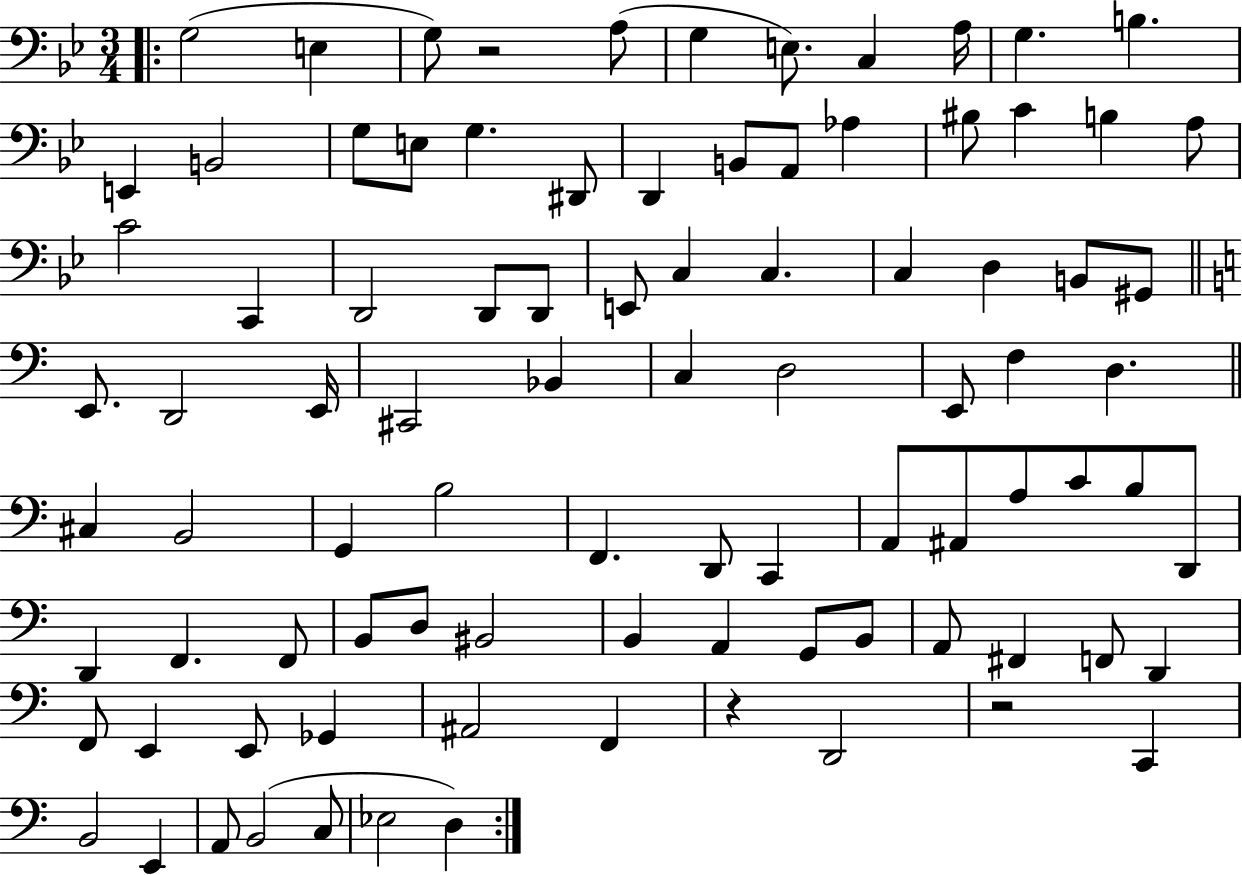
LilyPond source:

{
  \clef bass
  \numericTimeSignature
  \time 3/4
  \key bes \major
  \repeat volta 2 { \bar ".|:" g2( e4 | g8) r2 a8( | g4 e8.) c4 a16 | g4. b4. | \break e,4 b,2 | g8 e8 g4. dis,8 | d,4 b,8 a,8 aes4 | bis8 c'4 b4 a8 | \break c'2 c,4 | d,2 d,8 d,8 | e,8 c4 c4. | c4 d4 b,8 gis,8 | \break \bar "||" \break \key a \minor e,8. d,2 e,16 | cis,2 bes,4 | c4 d2 | e,8 f4 d4. | \break \bar "||" \break \key c \major cis4 b,2 | g,4 b2 | f,4. d,8 c,4 | a,8 ais,8 a8 c'8 b8 d,8 | \break d,4 f,4. f,8 | b,8 d8 bis,2 | b,4 a,4 g,8 b,8 | a,8 fis,4 f,8 d,4 | \break f,8 e,4 e,8 ges,4 | ais,2 f,4 | r4 d,2 | r2 c,4 | \break b,2 e,4 | a,8 b,2( c8 | ees2 d4) | }
}